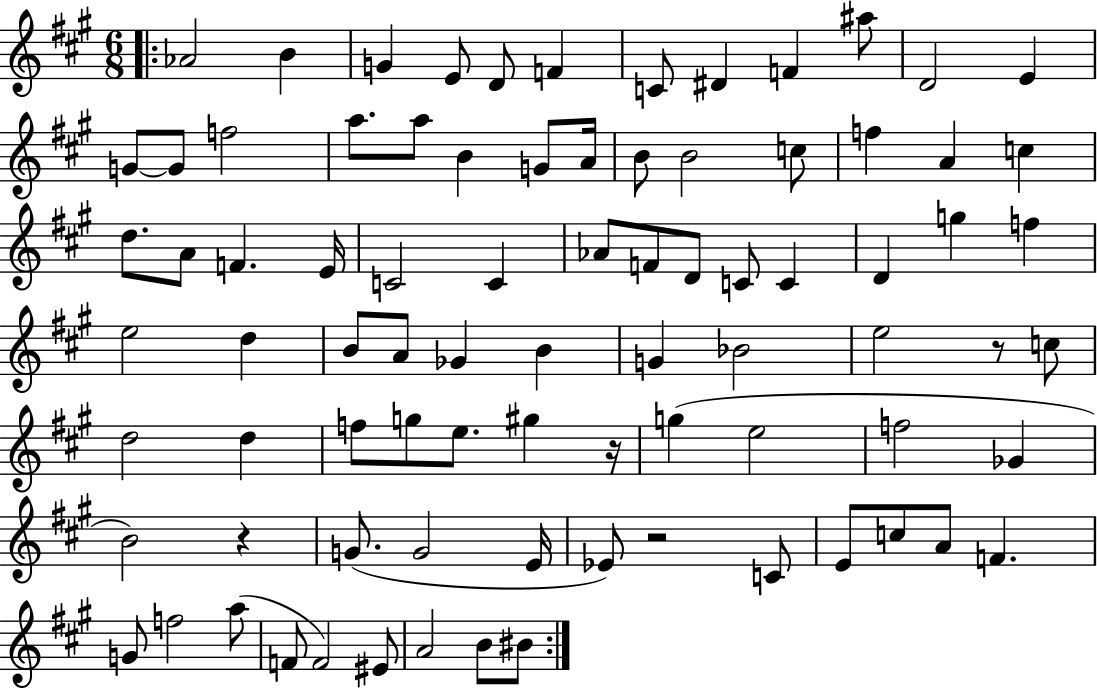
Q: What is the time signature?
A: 6/8